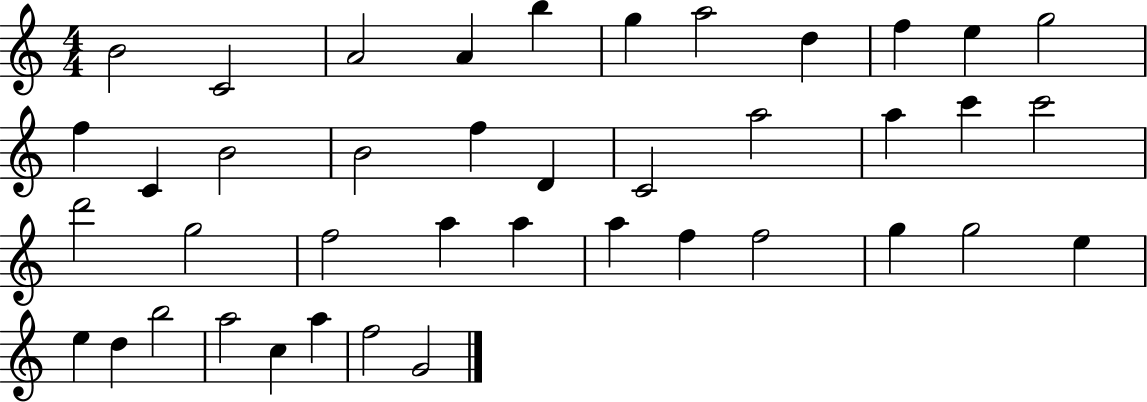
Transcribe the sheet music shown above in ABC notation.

X:1
T:
M:4/4
L:1/8
K:C
B4 C4 | A4 A2 b2 | g2 a4 d2 | f2 e2 g4 |
f2 C2 B4 | B4 f2 D2 | C4 a4 | a2 c'2 c'4 |
d'4 g4 | f4 a2 a2 | a2 f2 f4 | g2 g4 e2 |
e2 d2 b4 | a4 c2 a2 | f4 G4 |]